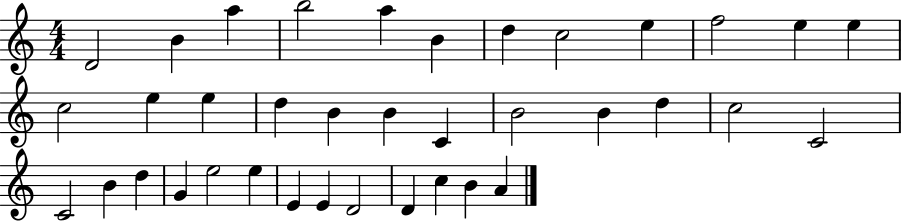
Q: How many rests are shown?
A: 0